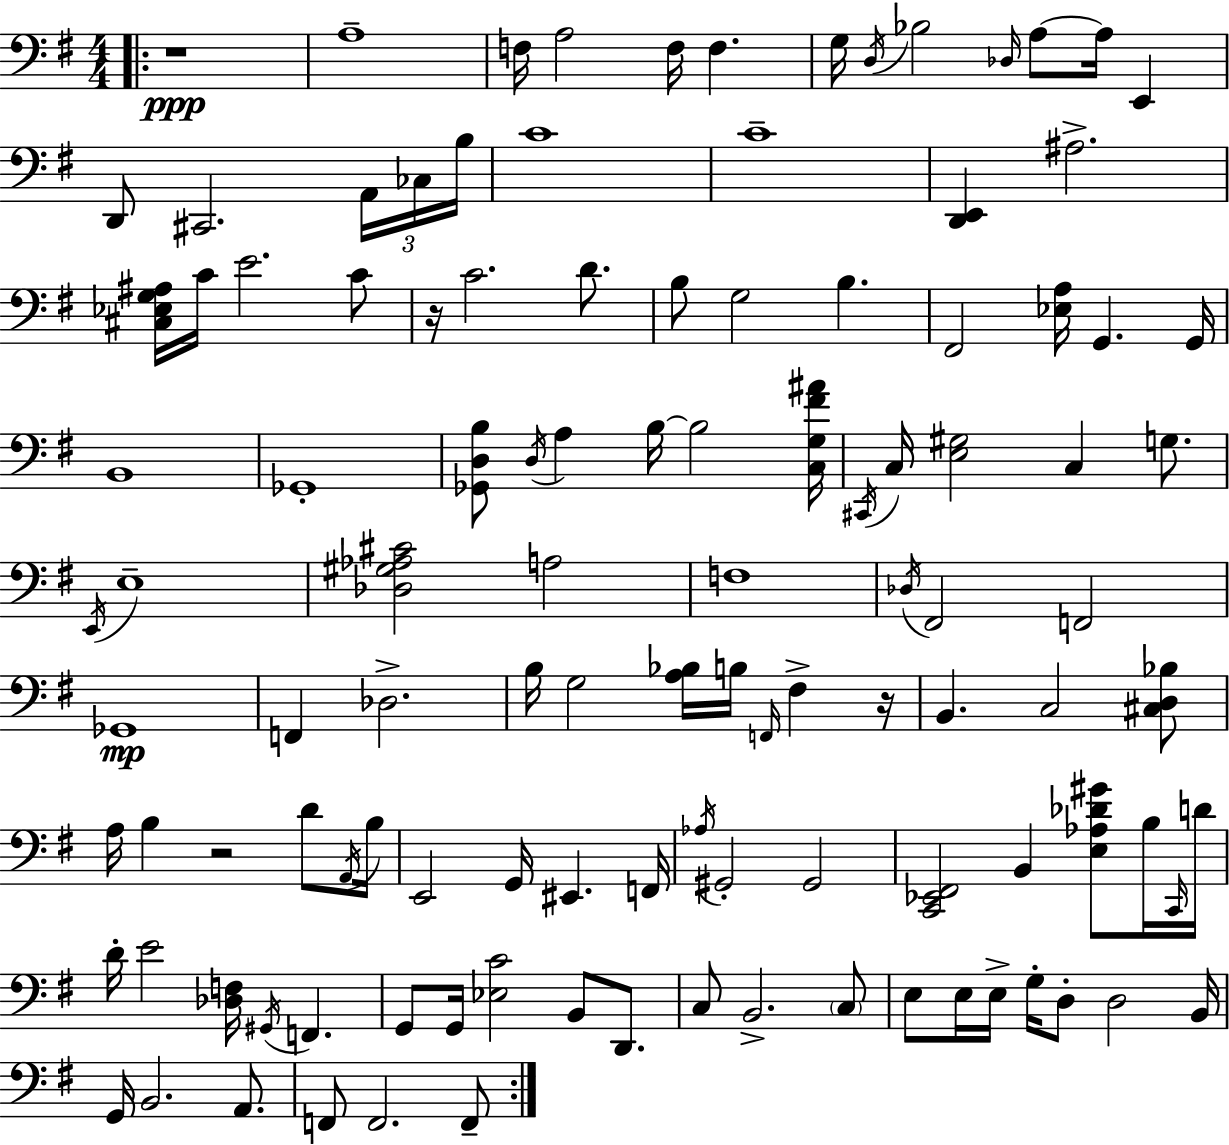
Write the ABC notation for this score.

X:1
T:
M:4/4
L:1/8
K:Em clef=bass
|: !ppp!z8 | !tenuto!A,8 | =F,/2 A,4 =F,/2 =F,3 | G,/2 {/D,/2} _B,4 {_D,/2} A,- A,/2 E,,2 |
D,, ^C,,6 (3A,,/2 _C,/2 B,/2 | C8 | !tenuto!C8 | [D,,E,,]2 !accent!^A,6 |
[^C,_E,G,^A,]/2 =C/2 =E6 =C | z/2 C6 D3/2 | B, G,4 B,3 | F,,4 [_E,A,]/2 G,,3 G,,/2 |
B,,8 | ._G,,8 | [_G,,D,B,] {/D,/2} A,2 B,/2- B,4 [C,=G,F^A]/2 | {/^C,,/2} =C,/2 [E,^G,]4 =C,2 =G,3/2 |
{/E,,/2} !tenuto!E,8 | [_D,^G,_A,^C]4 =A,4 | =F,8 | {/_D,/2} F,,4 =F,,4 |
!mp!_G,,8 | =F,,2 !accent!_D,6 | B,/2 G,4 [A,_B,]/2 =B,/2 {=F,,/2} !accent!^F,2 z/2 | B,,3 C,4 [^C,D,_B,] |
A,/2 B,2 z4 D {/A,,/2} B,/2 | E,,4 G,,/2 ^E,,3 =F,,/2 | {/_A,/2} .^G,,4 ^G,,4 | [C,,_E,,F,,]4 B,,2 [=E,_A,_D^G] B,/2 {C,,/2} =D/2 |
.D/2 E4 [_D,=F,]/2 {/^G,,/2} =F,,3 | G,, G,,/2 [_E,C]4 B,, D,,3/2 | C, !accent!B,,6 C, | E, E,/2 !accent!E,/2 .G,/2 .D, D,4 B,,/2 |
G,,/2 B,,6 A,,3/2 | =F,, =F,,6 !tenuto!=F,, :|